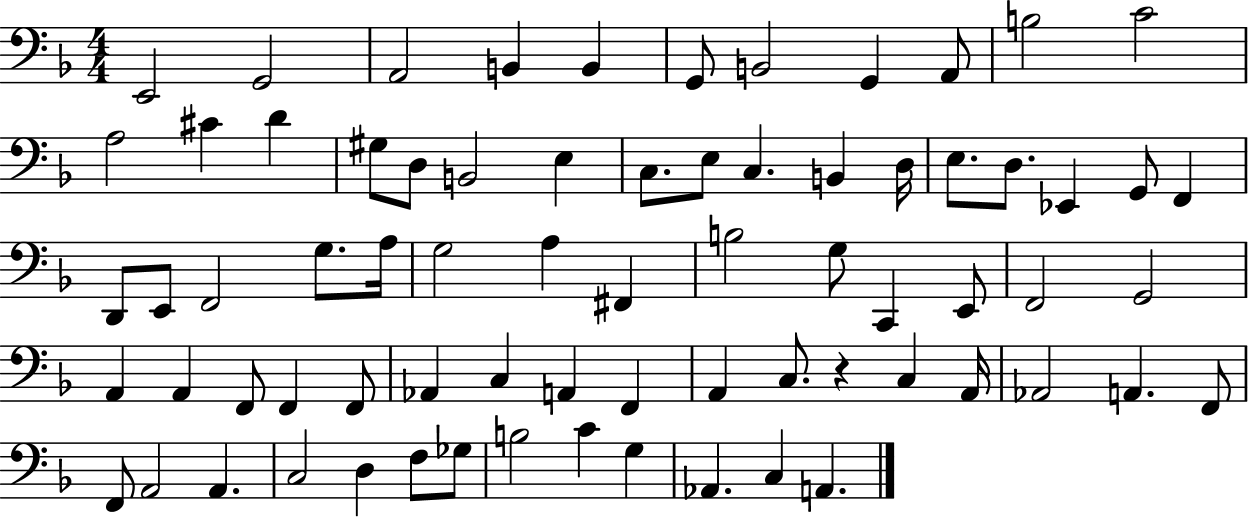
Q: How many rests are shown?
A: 1